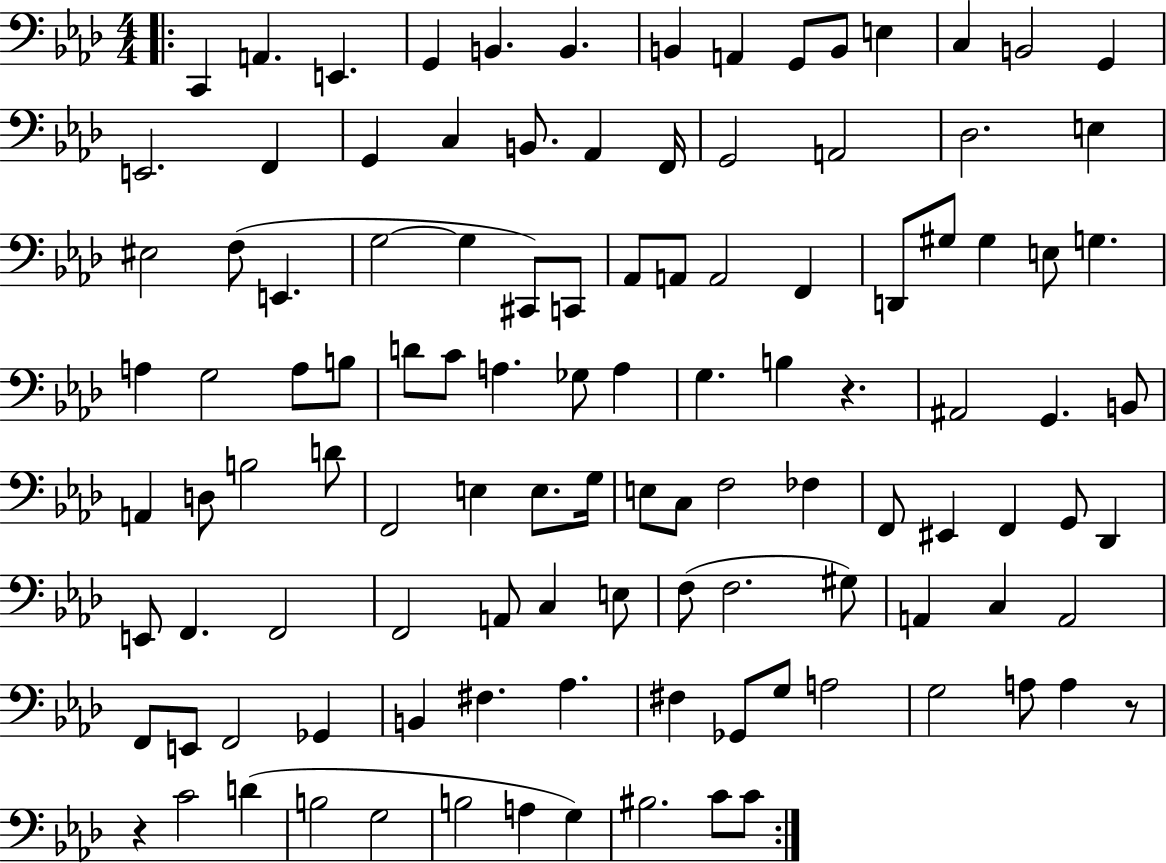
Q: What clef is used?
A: bass